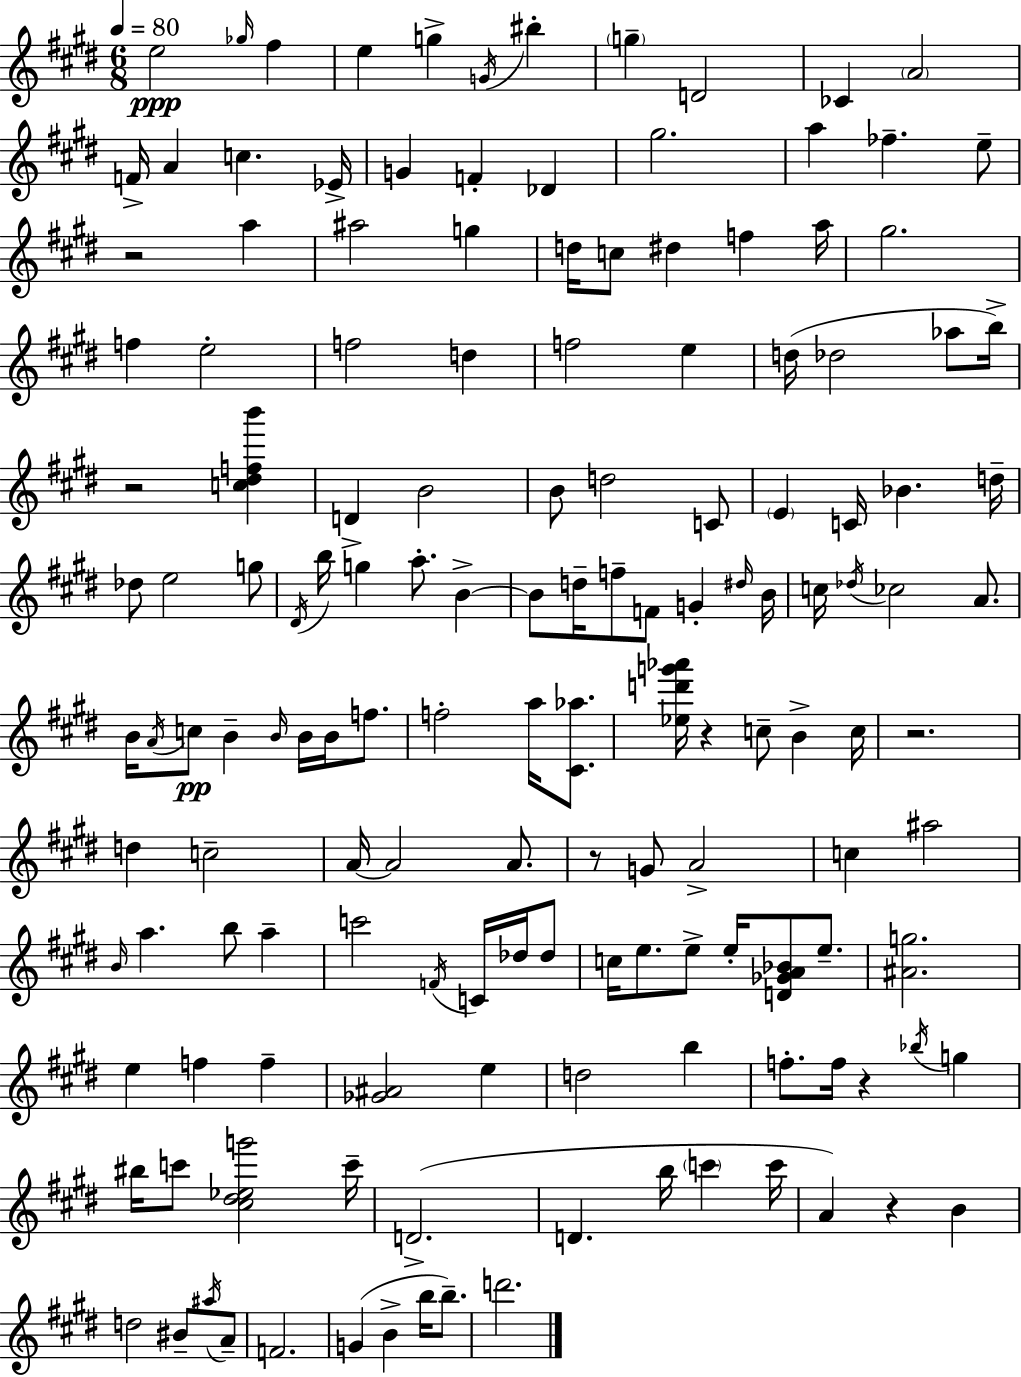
E5/h {Gb5/s} F#5/q E5/q G5/q {G4/s} B#5/q G5/q D4/h Cb4/q A4/h F4/s A4/q C5/q. Eb4/s G4/q F4/q Db4/q G#5/h. A5/q Fb5/q. E5/e R/h A5/q A#5/h G5/q D5/s C5/e D#5/q F5/q A5/s G#5/h. F5/q E5/h F5/h D5/q F5/h E5/q D5/s Db5/h Ab5/e B5/s R/h [C5,D#5,F5,B6]/q D4/q B4/h B4/e D5/h C4/e E4/q C4/s Bb4/q. D5/s Db5/e E5/h G5/e {D#4/s} B5/s G5/q A5/e. B4/q B4/e D5/s F5/e F4/e G4/q {D#5/s} B4/s C5/s {Db5/s} Cb5/h A4/e. B4/s {A4/s} C5/e B4/q {B4/s} B4/s B4/s F5/e. F5/h A5/s [C#4,Ab5]/e. [Eb5,D6,G6,Ab6]/s R/q C5/e B4/q C5/s R/h. D5/q C5/h A4/s A4/h A4/e. R/e G4/e A4/h C5/q A#5/h {B4/s} A5/q. B5/e A5/q C6/h {F4/s} C4/s Db5/s Db5/e C5/s E5/e. E5/e E5/s [D4,Gb4,A4,Bb4]/e E5/e. [A#4,G5]/h. E5/q F5/q F5/q [Gb4,A#4]/h E5/q D5/h B5/q F5/e. F5/s R/q {Bb5/s} G5/q B#5/s C6/e [C#5,D#5,Eb5,G6]/h C6/s D4/h. D4/q. B5/s C6/q C6/s A4/q R/q B4/q D5/h B#4/e {A#5/s} A4/e F4/h. G4/q B4/q B5/s B5/e. D6/h.